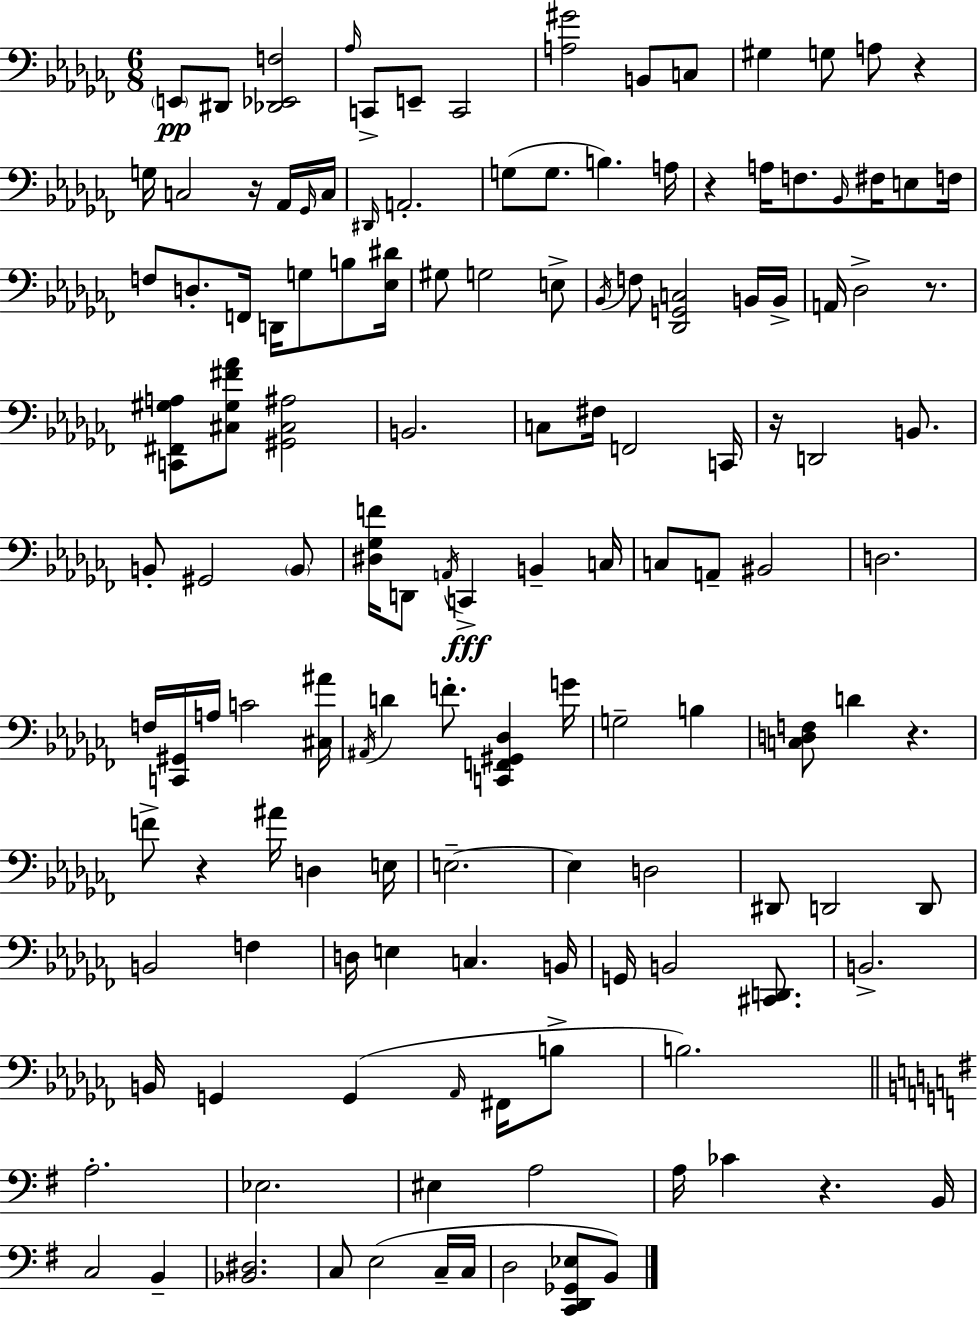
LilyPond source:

{
  \clef bass
  \numericTimeSignature
  \time 6/8
  \key aes \minor
  \parenthesize e,8\pp dis,8 <des, ees, f>2 | \grace { aes16 } c,8-> e,8-- c,2 | <a gis'>2 b,8 c8 | gis4 g8 a8 r4 | \break g16 c2 r16 aes,16 \grace { ges,16 } c16 | \grace { dis,16 } a,2.-. | g8( g8. b4.) a16 | r4 a16 f8. \grace { bes,16 } fis16 e8 f16 | \break f8 d8.-. f,16 d,16 g8 b8 <ees dis'>16 | gis8 g2 e8-> | \acciaccatura { bes,16 } f8 <des, g, c>2 b,16 b,16-> | a,16 des2-> r8. | \break <c, fis, gis a>8 <cis gis fis' aes'>8 <gis, cis ais>2 | b,2. | c8 fis16 f,2 c,16 | r16 d,2 b,8. | \break b,8-. gis,2 \parenthesize b,8 | <dis ges f'>16 d,8 \acciaccatura { a,16 } c,4->\fff b,4-- c16 | c8 a,8-- bis,2 | d2. | \break f16 <c, gis,>16 a16 c'2 <cis ais'>16 | \acciaccatura { ais,16 } d'4 f'8.-. <c, f, gis, des>4 g'16 | g2-- b4 | <c d f>8 d'4 r4. | \break f'8-> r4 ais'16 d4 e16 | e2.--~ | e4 d2 | dis,8 d,2 d,8 | \break b,2 f4 | d16 e4 c4. b,16 | g,16 b,2 <cis, d,>8. | b,2.-> | \break b,16 g,4 g,4( \grace { aes,16 } fis,16 b8-> | b2.) | \bar "||" \break \key g \major a2.-. | ees2. | eis4 a2 | a16 ces'4 r4. b,16 | \break c2 b,4-- | <bes, dis>2. | c8 e2( c16-- c16 | d2 <c, d, ges, ees>8 b,8) | \break \bar "|."
}